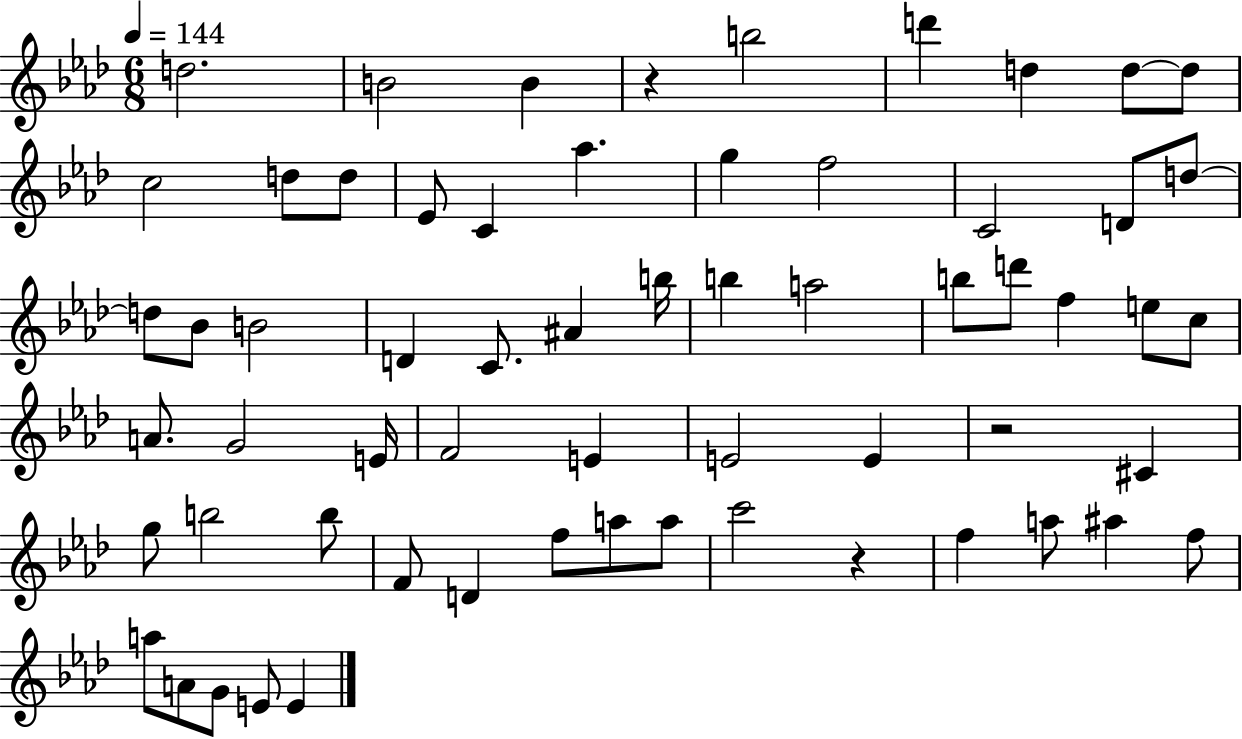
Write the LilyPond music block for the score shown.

{
  \clef treble
  \numericTimeSignature
  \time 6/8
  \key aes \major
  \tempo 4 = 144
  d''2. | b'2 b'4 | r4 b''2 | d'''4 d''4 d''8~ d''8 | \break c''2 d''8 d''8 | ees'8 c'4 aes''4. | g''4 f''2 | c'2 d'8 d''8~ | \break d''8 bes'8 b'2 | d'4 c'8. ais'4 b''16 | b''4 a''2 | b''8 d'''8 f''4 e''8 c''8 | \break a'8. g'2 e'16 | f'2 e'4 | e'2 e'4 | r2 cis'4 | \break g''8 b''2 b''8 | f'8 d'4 f''8 a''8 a''8 | c'''2 r4 | f''4 a''8 ais''4 f''8 | \break a''8 a'8 g'8 e'8 e'4 | \bar "|."
}